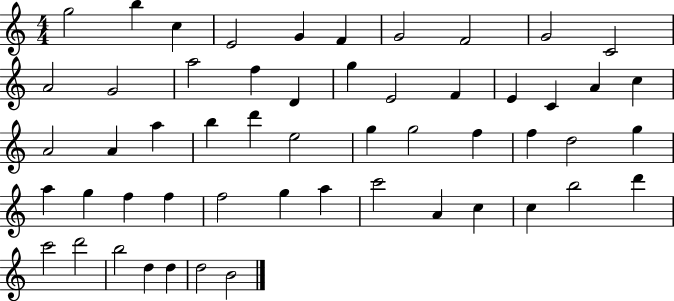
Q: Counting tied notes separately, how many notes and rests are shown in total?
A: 54